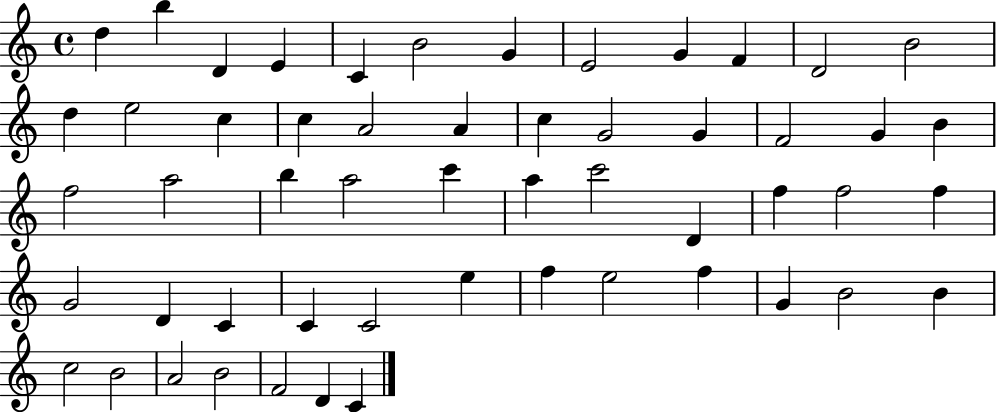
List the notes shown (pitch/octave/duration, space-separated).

D5/q B5/q D4/q E4/q C4/q B4/h G4/q E4/h G4/q F4/q D4/h B4/h D5/q E5/h C5/q C5/q A4/h A4/q C5/q G4/h G4/q F4/h G4/q B4/q F5/h A5/h B5/q A5/h C6/q A5/q C6/h D4/q F5/q F5/h F5/q G4/h D4/q C4/q C4/q C4/h E5/q F5/q E5/h F5/q G4/q B4/h B4/q C5/h B4/h A4/h B4/h F4/h D4/q C4/q